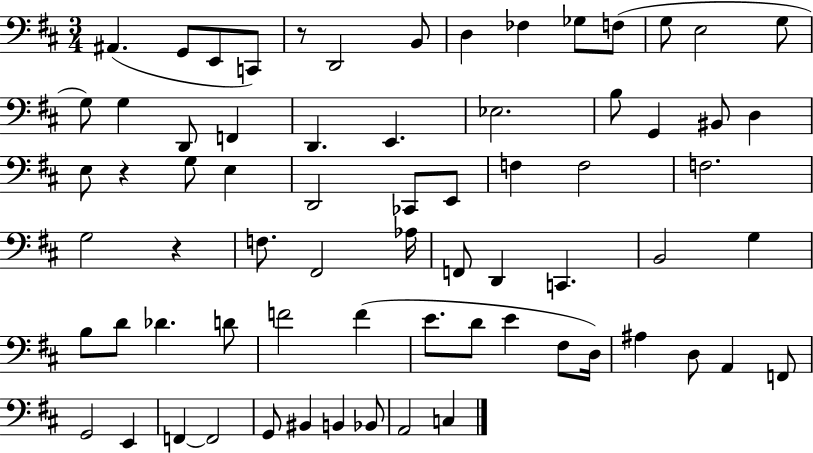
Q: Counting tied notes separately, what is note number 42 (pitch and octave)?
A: G3